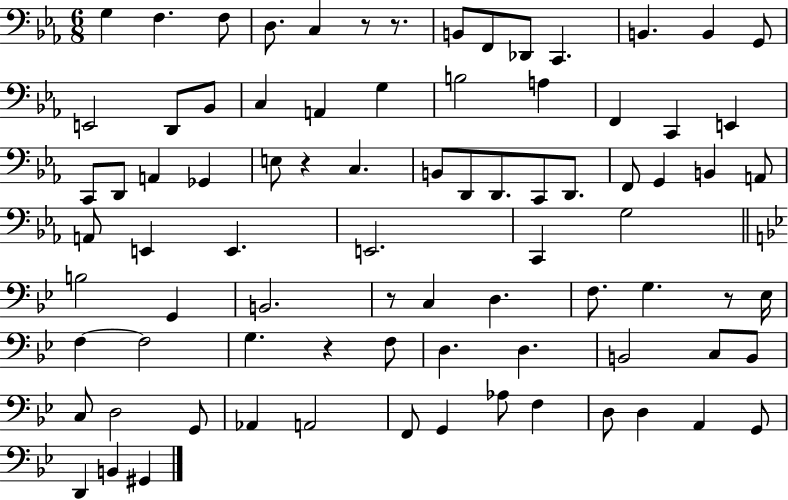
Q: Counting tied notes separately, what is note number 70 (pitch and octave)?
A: F3